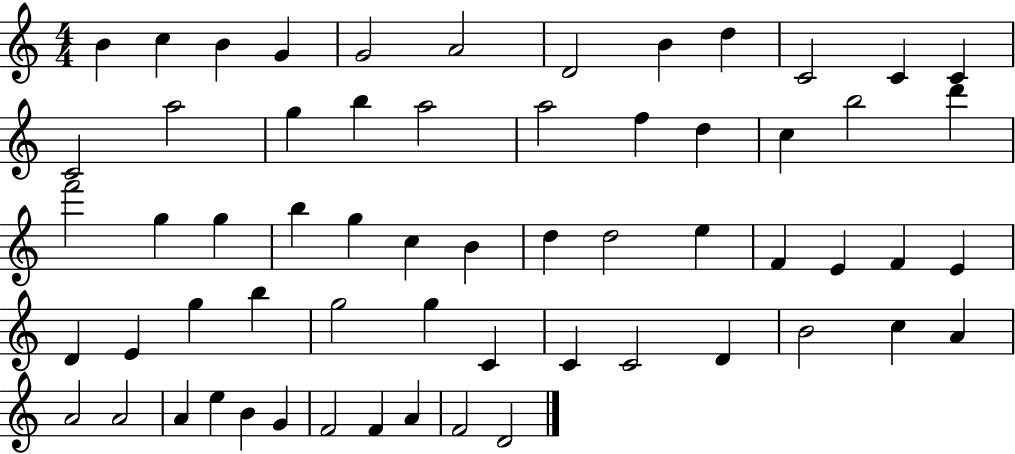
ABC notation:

X:1
T:
M:4/4
L:1/8
K:C
B2 c2 B2 G2 | G4 A4 | D4 B2 d2 | C4 C2 C2 |
C4 a4 | g2 b2 a4 | a4 f2 d2 | c2 b4 d'2 |
f'4 g2 g2 | b2 g2 c2 B2 | d2 d4 e2 | F2 E2 F2 E2 |
D2 E2 g2 b2 | g4 g2 C2 | C2 C4 D2 | B4 c2 A2 |
A4 A4 | A2 e2 B2 G2 | F4 F2 A2 | F4 D4 |]